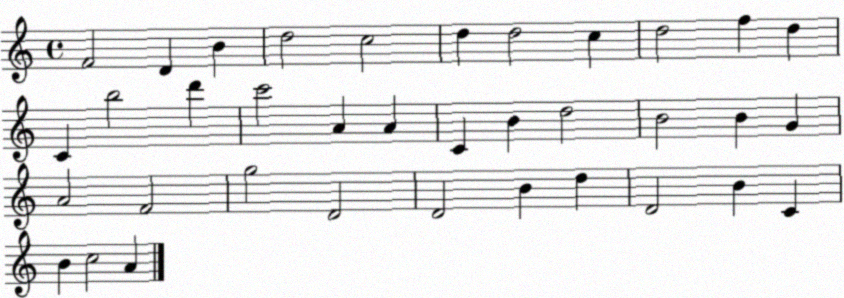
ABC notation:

X:1
T:
M:C
L:1/8
K:C
F4 D2 B2 | d4 c4 | d2 d4 c2 | d4 f2 d2 |
C2 b4 d'2 | c'4 A2 A2 | C2 B2 d4 | B4 B2 G2 |
A4 F4 | g4 D4 | D4 B2 d2 | D4 B2 C2 |
B2 c4 A2 |]